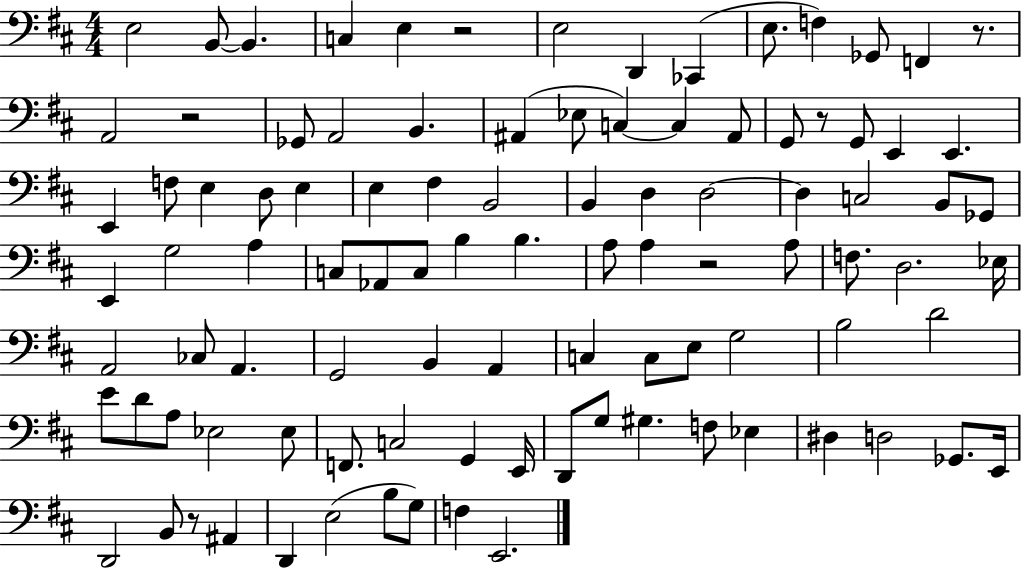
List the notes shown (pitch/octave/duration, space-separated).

E3/h B2/e B2/q. C3/q E3/q R/h E3/h D2/q Cb2/q E3/e. F3/q Gb2/e F2/q R/e. A2/h R/h Gb2/e A2/h B2/q. A#2/q Eb3/e C3/q C3/q A#2/e G2/e R/e G2/e E2/q E2/q. E2/q F3/e E3/q D3/e E3/q E3/q F#3/q B2/h B2/q D3/q D3/h D3/q C3/h B2/e Gb2/e E2/q G3/h A3/q C3/e Ab2/e C3/e B3/q B3/q. A3/e A3/q R/h A3/e F3/e. D3/h. Eb3/s A2/h Cb3/e A2/q. G2/h B2/q A2/q C3/q C3/e E3/e G3/h B3/h D4/h E4/e D4/e A3/e Eb3/h Eb3/e F2/e. C3/h G2/q E2/s D2/e G3/e G#3/q. F3/e Eb3/q D#3/q D3/h Gb2/e. E2/s D2/h B2/e R/e A#2/q D2/q E3/h B3/e G3/e F3/q E2/h.